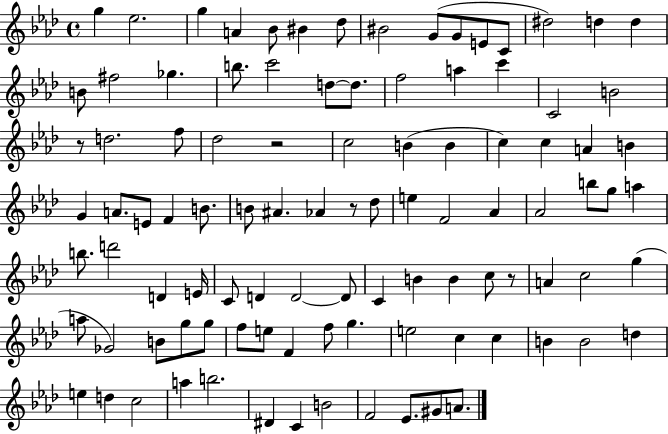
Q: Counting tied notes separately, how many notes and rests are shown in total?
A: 100